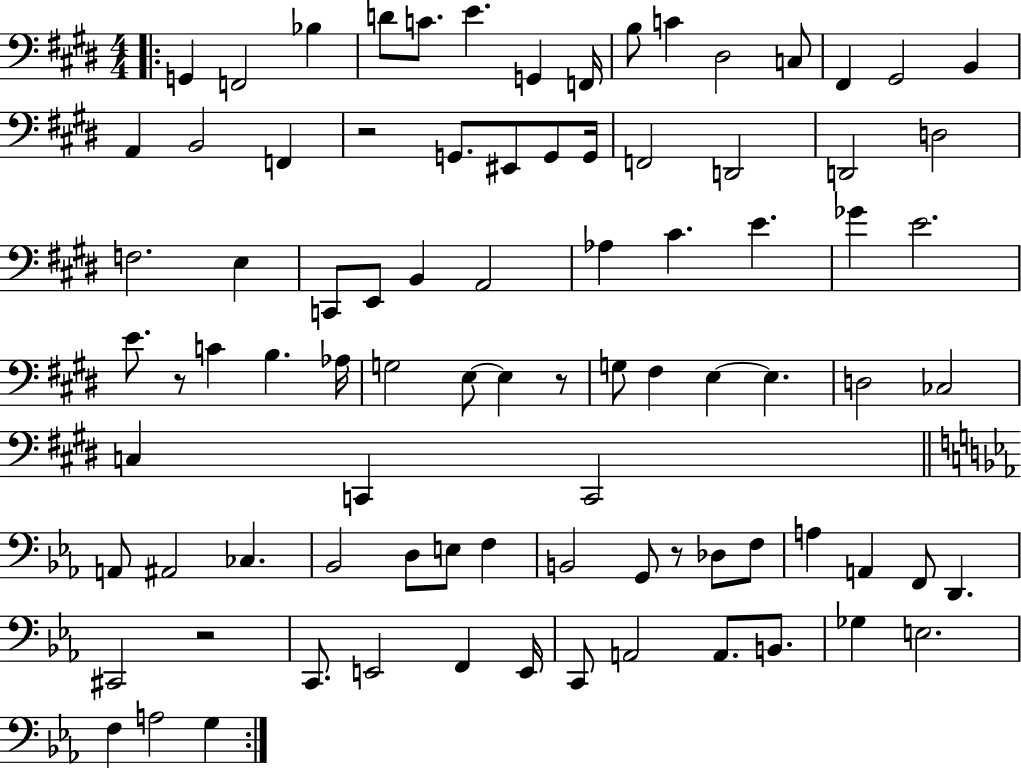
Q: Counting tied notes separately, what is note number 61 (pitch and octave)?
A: B2